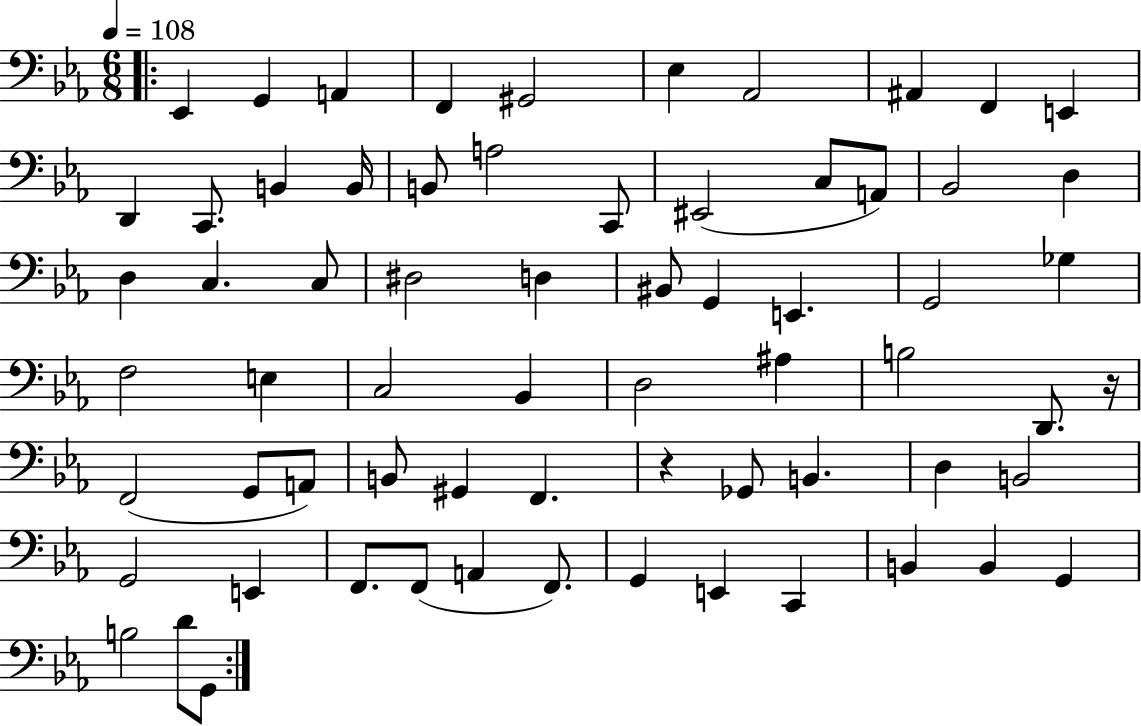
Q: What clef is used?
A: bass